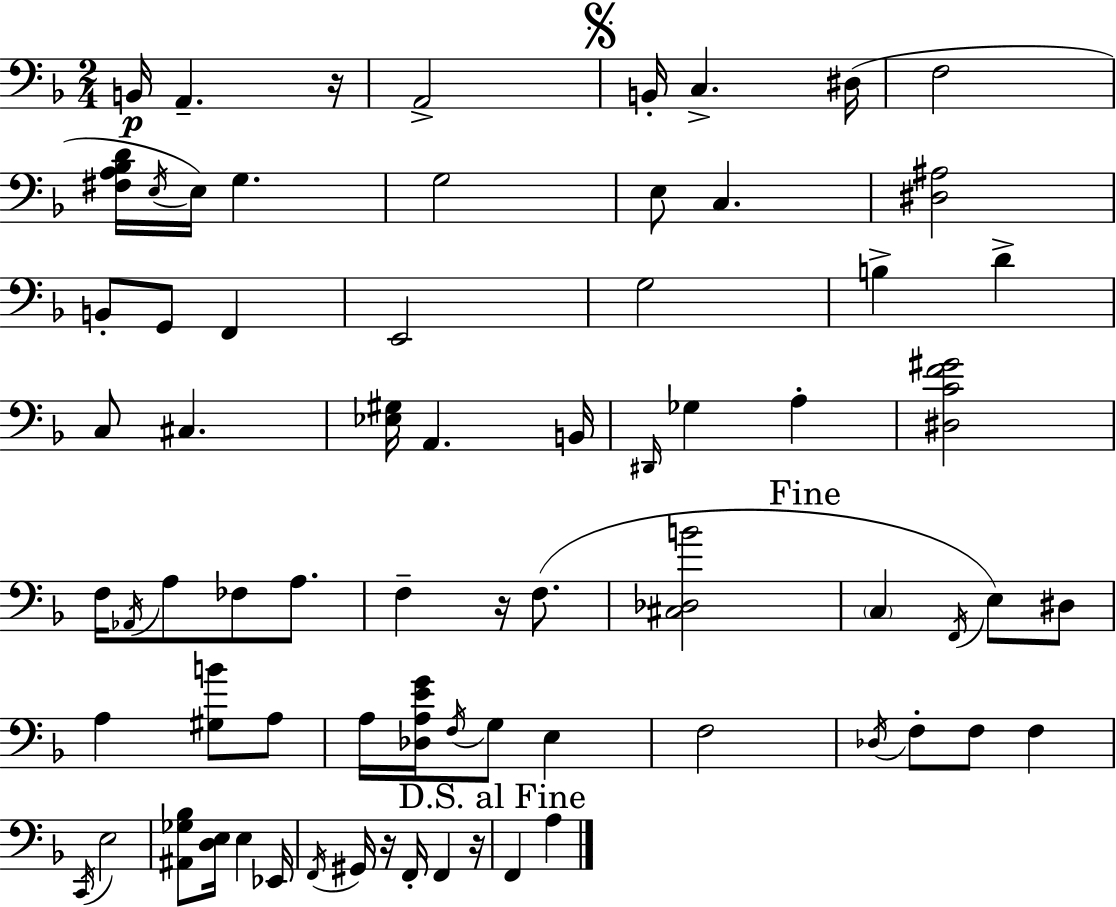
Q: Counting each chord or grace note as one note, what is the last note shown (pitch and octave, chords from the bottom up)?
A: A3